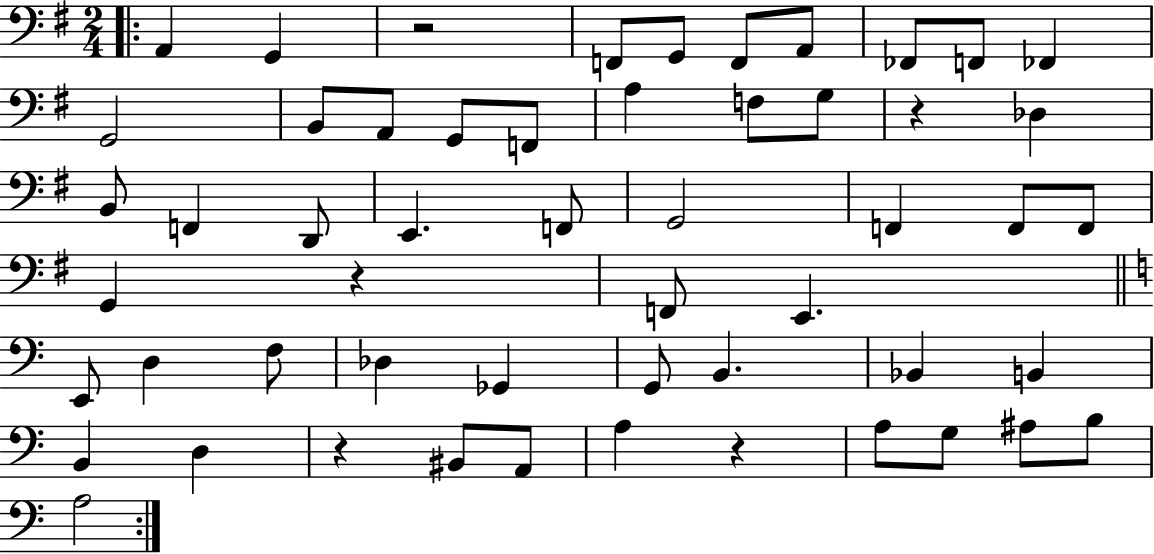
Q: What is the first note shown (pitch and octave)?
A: A2